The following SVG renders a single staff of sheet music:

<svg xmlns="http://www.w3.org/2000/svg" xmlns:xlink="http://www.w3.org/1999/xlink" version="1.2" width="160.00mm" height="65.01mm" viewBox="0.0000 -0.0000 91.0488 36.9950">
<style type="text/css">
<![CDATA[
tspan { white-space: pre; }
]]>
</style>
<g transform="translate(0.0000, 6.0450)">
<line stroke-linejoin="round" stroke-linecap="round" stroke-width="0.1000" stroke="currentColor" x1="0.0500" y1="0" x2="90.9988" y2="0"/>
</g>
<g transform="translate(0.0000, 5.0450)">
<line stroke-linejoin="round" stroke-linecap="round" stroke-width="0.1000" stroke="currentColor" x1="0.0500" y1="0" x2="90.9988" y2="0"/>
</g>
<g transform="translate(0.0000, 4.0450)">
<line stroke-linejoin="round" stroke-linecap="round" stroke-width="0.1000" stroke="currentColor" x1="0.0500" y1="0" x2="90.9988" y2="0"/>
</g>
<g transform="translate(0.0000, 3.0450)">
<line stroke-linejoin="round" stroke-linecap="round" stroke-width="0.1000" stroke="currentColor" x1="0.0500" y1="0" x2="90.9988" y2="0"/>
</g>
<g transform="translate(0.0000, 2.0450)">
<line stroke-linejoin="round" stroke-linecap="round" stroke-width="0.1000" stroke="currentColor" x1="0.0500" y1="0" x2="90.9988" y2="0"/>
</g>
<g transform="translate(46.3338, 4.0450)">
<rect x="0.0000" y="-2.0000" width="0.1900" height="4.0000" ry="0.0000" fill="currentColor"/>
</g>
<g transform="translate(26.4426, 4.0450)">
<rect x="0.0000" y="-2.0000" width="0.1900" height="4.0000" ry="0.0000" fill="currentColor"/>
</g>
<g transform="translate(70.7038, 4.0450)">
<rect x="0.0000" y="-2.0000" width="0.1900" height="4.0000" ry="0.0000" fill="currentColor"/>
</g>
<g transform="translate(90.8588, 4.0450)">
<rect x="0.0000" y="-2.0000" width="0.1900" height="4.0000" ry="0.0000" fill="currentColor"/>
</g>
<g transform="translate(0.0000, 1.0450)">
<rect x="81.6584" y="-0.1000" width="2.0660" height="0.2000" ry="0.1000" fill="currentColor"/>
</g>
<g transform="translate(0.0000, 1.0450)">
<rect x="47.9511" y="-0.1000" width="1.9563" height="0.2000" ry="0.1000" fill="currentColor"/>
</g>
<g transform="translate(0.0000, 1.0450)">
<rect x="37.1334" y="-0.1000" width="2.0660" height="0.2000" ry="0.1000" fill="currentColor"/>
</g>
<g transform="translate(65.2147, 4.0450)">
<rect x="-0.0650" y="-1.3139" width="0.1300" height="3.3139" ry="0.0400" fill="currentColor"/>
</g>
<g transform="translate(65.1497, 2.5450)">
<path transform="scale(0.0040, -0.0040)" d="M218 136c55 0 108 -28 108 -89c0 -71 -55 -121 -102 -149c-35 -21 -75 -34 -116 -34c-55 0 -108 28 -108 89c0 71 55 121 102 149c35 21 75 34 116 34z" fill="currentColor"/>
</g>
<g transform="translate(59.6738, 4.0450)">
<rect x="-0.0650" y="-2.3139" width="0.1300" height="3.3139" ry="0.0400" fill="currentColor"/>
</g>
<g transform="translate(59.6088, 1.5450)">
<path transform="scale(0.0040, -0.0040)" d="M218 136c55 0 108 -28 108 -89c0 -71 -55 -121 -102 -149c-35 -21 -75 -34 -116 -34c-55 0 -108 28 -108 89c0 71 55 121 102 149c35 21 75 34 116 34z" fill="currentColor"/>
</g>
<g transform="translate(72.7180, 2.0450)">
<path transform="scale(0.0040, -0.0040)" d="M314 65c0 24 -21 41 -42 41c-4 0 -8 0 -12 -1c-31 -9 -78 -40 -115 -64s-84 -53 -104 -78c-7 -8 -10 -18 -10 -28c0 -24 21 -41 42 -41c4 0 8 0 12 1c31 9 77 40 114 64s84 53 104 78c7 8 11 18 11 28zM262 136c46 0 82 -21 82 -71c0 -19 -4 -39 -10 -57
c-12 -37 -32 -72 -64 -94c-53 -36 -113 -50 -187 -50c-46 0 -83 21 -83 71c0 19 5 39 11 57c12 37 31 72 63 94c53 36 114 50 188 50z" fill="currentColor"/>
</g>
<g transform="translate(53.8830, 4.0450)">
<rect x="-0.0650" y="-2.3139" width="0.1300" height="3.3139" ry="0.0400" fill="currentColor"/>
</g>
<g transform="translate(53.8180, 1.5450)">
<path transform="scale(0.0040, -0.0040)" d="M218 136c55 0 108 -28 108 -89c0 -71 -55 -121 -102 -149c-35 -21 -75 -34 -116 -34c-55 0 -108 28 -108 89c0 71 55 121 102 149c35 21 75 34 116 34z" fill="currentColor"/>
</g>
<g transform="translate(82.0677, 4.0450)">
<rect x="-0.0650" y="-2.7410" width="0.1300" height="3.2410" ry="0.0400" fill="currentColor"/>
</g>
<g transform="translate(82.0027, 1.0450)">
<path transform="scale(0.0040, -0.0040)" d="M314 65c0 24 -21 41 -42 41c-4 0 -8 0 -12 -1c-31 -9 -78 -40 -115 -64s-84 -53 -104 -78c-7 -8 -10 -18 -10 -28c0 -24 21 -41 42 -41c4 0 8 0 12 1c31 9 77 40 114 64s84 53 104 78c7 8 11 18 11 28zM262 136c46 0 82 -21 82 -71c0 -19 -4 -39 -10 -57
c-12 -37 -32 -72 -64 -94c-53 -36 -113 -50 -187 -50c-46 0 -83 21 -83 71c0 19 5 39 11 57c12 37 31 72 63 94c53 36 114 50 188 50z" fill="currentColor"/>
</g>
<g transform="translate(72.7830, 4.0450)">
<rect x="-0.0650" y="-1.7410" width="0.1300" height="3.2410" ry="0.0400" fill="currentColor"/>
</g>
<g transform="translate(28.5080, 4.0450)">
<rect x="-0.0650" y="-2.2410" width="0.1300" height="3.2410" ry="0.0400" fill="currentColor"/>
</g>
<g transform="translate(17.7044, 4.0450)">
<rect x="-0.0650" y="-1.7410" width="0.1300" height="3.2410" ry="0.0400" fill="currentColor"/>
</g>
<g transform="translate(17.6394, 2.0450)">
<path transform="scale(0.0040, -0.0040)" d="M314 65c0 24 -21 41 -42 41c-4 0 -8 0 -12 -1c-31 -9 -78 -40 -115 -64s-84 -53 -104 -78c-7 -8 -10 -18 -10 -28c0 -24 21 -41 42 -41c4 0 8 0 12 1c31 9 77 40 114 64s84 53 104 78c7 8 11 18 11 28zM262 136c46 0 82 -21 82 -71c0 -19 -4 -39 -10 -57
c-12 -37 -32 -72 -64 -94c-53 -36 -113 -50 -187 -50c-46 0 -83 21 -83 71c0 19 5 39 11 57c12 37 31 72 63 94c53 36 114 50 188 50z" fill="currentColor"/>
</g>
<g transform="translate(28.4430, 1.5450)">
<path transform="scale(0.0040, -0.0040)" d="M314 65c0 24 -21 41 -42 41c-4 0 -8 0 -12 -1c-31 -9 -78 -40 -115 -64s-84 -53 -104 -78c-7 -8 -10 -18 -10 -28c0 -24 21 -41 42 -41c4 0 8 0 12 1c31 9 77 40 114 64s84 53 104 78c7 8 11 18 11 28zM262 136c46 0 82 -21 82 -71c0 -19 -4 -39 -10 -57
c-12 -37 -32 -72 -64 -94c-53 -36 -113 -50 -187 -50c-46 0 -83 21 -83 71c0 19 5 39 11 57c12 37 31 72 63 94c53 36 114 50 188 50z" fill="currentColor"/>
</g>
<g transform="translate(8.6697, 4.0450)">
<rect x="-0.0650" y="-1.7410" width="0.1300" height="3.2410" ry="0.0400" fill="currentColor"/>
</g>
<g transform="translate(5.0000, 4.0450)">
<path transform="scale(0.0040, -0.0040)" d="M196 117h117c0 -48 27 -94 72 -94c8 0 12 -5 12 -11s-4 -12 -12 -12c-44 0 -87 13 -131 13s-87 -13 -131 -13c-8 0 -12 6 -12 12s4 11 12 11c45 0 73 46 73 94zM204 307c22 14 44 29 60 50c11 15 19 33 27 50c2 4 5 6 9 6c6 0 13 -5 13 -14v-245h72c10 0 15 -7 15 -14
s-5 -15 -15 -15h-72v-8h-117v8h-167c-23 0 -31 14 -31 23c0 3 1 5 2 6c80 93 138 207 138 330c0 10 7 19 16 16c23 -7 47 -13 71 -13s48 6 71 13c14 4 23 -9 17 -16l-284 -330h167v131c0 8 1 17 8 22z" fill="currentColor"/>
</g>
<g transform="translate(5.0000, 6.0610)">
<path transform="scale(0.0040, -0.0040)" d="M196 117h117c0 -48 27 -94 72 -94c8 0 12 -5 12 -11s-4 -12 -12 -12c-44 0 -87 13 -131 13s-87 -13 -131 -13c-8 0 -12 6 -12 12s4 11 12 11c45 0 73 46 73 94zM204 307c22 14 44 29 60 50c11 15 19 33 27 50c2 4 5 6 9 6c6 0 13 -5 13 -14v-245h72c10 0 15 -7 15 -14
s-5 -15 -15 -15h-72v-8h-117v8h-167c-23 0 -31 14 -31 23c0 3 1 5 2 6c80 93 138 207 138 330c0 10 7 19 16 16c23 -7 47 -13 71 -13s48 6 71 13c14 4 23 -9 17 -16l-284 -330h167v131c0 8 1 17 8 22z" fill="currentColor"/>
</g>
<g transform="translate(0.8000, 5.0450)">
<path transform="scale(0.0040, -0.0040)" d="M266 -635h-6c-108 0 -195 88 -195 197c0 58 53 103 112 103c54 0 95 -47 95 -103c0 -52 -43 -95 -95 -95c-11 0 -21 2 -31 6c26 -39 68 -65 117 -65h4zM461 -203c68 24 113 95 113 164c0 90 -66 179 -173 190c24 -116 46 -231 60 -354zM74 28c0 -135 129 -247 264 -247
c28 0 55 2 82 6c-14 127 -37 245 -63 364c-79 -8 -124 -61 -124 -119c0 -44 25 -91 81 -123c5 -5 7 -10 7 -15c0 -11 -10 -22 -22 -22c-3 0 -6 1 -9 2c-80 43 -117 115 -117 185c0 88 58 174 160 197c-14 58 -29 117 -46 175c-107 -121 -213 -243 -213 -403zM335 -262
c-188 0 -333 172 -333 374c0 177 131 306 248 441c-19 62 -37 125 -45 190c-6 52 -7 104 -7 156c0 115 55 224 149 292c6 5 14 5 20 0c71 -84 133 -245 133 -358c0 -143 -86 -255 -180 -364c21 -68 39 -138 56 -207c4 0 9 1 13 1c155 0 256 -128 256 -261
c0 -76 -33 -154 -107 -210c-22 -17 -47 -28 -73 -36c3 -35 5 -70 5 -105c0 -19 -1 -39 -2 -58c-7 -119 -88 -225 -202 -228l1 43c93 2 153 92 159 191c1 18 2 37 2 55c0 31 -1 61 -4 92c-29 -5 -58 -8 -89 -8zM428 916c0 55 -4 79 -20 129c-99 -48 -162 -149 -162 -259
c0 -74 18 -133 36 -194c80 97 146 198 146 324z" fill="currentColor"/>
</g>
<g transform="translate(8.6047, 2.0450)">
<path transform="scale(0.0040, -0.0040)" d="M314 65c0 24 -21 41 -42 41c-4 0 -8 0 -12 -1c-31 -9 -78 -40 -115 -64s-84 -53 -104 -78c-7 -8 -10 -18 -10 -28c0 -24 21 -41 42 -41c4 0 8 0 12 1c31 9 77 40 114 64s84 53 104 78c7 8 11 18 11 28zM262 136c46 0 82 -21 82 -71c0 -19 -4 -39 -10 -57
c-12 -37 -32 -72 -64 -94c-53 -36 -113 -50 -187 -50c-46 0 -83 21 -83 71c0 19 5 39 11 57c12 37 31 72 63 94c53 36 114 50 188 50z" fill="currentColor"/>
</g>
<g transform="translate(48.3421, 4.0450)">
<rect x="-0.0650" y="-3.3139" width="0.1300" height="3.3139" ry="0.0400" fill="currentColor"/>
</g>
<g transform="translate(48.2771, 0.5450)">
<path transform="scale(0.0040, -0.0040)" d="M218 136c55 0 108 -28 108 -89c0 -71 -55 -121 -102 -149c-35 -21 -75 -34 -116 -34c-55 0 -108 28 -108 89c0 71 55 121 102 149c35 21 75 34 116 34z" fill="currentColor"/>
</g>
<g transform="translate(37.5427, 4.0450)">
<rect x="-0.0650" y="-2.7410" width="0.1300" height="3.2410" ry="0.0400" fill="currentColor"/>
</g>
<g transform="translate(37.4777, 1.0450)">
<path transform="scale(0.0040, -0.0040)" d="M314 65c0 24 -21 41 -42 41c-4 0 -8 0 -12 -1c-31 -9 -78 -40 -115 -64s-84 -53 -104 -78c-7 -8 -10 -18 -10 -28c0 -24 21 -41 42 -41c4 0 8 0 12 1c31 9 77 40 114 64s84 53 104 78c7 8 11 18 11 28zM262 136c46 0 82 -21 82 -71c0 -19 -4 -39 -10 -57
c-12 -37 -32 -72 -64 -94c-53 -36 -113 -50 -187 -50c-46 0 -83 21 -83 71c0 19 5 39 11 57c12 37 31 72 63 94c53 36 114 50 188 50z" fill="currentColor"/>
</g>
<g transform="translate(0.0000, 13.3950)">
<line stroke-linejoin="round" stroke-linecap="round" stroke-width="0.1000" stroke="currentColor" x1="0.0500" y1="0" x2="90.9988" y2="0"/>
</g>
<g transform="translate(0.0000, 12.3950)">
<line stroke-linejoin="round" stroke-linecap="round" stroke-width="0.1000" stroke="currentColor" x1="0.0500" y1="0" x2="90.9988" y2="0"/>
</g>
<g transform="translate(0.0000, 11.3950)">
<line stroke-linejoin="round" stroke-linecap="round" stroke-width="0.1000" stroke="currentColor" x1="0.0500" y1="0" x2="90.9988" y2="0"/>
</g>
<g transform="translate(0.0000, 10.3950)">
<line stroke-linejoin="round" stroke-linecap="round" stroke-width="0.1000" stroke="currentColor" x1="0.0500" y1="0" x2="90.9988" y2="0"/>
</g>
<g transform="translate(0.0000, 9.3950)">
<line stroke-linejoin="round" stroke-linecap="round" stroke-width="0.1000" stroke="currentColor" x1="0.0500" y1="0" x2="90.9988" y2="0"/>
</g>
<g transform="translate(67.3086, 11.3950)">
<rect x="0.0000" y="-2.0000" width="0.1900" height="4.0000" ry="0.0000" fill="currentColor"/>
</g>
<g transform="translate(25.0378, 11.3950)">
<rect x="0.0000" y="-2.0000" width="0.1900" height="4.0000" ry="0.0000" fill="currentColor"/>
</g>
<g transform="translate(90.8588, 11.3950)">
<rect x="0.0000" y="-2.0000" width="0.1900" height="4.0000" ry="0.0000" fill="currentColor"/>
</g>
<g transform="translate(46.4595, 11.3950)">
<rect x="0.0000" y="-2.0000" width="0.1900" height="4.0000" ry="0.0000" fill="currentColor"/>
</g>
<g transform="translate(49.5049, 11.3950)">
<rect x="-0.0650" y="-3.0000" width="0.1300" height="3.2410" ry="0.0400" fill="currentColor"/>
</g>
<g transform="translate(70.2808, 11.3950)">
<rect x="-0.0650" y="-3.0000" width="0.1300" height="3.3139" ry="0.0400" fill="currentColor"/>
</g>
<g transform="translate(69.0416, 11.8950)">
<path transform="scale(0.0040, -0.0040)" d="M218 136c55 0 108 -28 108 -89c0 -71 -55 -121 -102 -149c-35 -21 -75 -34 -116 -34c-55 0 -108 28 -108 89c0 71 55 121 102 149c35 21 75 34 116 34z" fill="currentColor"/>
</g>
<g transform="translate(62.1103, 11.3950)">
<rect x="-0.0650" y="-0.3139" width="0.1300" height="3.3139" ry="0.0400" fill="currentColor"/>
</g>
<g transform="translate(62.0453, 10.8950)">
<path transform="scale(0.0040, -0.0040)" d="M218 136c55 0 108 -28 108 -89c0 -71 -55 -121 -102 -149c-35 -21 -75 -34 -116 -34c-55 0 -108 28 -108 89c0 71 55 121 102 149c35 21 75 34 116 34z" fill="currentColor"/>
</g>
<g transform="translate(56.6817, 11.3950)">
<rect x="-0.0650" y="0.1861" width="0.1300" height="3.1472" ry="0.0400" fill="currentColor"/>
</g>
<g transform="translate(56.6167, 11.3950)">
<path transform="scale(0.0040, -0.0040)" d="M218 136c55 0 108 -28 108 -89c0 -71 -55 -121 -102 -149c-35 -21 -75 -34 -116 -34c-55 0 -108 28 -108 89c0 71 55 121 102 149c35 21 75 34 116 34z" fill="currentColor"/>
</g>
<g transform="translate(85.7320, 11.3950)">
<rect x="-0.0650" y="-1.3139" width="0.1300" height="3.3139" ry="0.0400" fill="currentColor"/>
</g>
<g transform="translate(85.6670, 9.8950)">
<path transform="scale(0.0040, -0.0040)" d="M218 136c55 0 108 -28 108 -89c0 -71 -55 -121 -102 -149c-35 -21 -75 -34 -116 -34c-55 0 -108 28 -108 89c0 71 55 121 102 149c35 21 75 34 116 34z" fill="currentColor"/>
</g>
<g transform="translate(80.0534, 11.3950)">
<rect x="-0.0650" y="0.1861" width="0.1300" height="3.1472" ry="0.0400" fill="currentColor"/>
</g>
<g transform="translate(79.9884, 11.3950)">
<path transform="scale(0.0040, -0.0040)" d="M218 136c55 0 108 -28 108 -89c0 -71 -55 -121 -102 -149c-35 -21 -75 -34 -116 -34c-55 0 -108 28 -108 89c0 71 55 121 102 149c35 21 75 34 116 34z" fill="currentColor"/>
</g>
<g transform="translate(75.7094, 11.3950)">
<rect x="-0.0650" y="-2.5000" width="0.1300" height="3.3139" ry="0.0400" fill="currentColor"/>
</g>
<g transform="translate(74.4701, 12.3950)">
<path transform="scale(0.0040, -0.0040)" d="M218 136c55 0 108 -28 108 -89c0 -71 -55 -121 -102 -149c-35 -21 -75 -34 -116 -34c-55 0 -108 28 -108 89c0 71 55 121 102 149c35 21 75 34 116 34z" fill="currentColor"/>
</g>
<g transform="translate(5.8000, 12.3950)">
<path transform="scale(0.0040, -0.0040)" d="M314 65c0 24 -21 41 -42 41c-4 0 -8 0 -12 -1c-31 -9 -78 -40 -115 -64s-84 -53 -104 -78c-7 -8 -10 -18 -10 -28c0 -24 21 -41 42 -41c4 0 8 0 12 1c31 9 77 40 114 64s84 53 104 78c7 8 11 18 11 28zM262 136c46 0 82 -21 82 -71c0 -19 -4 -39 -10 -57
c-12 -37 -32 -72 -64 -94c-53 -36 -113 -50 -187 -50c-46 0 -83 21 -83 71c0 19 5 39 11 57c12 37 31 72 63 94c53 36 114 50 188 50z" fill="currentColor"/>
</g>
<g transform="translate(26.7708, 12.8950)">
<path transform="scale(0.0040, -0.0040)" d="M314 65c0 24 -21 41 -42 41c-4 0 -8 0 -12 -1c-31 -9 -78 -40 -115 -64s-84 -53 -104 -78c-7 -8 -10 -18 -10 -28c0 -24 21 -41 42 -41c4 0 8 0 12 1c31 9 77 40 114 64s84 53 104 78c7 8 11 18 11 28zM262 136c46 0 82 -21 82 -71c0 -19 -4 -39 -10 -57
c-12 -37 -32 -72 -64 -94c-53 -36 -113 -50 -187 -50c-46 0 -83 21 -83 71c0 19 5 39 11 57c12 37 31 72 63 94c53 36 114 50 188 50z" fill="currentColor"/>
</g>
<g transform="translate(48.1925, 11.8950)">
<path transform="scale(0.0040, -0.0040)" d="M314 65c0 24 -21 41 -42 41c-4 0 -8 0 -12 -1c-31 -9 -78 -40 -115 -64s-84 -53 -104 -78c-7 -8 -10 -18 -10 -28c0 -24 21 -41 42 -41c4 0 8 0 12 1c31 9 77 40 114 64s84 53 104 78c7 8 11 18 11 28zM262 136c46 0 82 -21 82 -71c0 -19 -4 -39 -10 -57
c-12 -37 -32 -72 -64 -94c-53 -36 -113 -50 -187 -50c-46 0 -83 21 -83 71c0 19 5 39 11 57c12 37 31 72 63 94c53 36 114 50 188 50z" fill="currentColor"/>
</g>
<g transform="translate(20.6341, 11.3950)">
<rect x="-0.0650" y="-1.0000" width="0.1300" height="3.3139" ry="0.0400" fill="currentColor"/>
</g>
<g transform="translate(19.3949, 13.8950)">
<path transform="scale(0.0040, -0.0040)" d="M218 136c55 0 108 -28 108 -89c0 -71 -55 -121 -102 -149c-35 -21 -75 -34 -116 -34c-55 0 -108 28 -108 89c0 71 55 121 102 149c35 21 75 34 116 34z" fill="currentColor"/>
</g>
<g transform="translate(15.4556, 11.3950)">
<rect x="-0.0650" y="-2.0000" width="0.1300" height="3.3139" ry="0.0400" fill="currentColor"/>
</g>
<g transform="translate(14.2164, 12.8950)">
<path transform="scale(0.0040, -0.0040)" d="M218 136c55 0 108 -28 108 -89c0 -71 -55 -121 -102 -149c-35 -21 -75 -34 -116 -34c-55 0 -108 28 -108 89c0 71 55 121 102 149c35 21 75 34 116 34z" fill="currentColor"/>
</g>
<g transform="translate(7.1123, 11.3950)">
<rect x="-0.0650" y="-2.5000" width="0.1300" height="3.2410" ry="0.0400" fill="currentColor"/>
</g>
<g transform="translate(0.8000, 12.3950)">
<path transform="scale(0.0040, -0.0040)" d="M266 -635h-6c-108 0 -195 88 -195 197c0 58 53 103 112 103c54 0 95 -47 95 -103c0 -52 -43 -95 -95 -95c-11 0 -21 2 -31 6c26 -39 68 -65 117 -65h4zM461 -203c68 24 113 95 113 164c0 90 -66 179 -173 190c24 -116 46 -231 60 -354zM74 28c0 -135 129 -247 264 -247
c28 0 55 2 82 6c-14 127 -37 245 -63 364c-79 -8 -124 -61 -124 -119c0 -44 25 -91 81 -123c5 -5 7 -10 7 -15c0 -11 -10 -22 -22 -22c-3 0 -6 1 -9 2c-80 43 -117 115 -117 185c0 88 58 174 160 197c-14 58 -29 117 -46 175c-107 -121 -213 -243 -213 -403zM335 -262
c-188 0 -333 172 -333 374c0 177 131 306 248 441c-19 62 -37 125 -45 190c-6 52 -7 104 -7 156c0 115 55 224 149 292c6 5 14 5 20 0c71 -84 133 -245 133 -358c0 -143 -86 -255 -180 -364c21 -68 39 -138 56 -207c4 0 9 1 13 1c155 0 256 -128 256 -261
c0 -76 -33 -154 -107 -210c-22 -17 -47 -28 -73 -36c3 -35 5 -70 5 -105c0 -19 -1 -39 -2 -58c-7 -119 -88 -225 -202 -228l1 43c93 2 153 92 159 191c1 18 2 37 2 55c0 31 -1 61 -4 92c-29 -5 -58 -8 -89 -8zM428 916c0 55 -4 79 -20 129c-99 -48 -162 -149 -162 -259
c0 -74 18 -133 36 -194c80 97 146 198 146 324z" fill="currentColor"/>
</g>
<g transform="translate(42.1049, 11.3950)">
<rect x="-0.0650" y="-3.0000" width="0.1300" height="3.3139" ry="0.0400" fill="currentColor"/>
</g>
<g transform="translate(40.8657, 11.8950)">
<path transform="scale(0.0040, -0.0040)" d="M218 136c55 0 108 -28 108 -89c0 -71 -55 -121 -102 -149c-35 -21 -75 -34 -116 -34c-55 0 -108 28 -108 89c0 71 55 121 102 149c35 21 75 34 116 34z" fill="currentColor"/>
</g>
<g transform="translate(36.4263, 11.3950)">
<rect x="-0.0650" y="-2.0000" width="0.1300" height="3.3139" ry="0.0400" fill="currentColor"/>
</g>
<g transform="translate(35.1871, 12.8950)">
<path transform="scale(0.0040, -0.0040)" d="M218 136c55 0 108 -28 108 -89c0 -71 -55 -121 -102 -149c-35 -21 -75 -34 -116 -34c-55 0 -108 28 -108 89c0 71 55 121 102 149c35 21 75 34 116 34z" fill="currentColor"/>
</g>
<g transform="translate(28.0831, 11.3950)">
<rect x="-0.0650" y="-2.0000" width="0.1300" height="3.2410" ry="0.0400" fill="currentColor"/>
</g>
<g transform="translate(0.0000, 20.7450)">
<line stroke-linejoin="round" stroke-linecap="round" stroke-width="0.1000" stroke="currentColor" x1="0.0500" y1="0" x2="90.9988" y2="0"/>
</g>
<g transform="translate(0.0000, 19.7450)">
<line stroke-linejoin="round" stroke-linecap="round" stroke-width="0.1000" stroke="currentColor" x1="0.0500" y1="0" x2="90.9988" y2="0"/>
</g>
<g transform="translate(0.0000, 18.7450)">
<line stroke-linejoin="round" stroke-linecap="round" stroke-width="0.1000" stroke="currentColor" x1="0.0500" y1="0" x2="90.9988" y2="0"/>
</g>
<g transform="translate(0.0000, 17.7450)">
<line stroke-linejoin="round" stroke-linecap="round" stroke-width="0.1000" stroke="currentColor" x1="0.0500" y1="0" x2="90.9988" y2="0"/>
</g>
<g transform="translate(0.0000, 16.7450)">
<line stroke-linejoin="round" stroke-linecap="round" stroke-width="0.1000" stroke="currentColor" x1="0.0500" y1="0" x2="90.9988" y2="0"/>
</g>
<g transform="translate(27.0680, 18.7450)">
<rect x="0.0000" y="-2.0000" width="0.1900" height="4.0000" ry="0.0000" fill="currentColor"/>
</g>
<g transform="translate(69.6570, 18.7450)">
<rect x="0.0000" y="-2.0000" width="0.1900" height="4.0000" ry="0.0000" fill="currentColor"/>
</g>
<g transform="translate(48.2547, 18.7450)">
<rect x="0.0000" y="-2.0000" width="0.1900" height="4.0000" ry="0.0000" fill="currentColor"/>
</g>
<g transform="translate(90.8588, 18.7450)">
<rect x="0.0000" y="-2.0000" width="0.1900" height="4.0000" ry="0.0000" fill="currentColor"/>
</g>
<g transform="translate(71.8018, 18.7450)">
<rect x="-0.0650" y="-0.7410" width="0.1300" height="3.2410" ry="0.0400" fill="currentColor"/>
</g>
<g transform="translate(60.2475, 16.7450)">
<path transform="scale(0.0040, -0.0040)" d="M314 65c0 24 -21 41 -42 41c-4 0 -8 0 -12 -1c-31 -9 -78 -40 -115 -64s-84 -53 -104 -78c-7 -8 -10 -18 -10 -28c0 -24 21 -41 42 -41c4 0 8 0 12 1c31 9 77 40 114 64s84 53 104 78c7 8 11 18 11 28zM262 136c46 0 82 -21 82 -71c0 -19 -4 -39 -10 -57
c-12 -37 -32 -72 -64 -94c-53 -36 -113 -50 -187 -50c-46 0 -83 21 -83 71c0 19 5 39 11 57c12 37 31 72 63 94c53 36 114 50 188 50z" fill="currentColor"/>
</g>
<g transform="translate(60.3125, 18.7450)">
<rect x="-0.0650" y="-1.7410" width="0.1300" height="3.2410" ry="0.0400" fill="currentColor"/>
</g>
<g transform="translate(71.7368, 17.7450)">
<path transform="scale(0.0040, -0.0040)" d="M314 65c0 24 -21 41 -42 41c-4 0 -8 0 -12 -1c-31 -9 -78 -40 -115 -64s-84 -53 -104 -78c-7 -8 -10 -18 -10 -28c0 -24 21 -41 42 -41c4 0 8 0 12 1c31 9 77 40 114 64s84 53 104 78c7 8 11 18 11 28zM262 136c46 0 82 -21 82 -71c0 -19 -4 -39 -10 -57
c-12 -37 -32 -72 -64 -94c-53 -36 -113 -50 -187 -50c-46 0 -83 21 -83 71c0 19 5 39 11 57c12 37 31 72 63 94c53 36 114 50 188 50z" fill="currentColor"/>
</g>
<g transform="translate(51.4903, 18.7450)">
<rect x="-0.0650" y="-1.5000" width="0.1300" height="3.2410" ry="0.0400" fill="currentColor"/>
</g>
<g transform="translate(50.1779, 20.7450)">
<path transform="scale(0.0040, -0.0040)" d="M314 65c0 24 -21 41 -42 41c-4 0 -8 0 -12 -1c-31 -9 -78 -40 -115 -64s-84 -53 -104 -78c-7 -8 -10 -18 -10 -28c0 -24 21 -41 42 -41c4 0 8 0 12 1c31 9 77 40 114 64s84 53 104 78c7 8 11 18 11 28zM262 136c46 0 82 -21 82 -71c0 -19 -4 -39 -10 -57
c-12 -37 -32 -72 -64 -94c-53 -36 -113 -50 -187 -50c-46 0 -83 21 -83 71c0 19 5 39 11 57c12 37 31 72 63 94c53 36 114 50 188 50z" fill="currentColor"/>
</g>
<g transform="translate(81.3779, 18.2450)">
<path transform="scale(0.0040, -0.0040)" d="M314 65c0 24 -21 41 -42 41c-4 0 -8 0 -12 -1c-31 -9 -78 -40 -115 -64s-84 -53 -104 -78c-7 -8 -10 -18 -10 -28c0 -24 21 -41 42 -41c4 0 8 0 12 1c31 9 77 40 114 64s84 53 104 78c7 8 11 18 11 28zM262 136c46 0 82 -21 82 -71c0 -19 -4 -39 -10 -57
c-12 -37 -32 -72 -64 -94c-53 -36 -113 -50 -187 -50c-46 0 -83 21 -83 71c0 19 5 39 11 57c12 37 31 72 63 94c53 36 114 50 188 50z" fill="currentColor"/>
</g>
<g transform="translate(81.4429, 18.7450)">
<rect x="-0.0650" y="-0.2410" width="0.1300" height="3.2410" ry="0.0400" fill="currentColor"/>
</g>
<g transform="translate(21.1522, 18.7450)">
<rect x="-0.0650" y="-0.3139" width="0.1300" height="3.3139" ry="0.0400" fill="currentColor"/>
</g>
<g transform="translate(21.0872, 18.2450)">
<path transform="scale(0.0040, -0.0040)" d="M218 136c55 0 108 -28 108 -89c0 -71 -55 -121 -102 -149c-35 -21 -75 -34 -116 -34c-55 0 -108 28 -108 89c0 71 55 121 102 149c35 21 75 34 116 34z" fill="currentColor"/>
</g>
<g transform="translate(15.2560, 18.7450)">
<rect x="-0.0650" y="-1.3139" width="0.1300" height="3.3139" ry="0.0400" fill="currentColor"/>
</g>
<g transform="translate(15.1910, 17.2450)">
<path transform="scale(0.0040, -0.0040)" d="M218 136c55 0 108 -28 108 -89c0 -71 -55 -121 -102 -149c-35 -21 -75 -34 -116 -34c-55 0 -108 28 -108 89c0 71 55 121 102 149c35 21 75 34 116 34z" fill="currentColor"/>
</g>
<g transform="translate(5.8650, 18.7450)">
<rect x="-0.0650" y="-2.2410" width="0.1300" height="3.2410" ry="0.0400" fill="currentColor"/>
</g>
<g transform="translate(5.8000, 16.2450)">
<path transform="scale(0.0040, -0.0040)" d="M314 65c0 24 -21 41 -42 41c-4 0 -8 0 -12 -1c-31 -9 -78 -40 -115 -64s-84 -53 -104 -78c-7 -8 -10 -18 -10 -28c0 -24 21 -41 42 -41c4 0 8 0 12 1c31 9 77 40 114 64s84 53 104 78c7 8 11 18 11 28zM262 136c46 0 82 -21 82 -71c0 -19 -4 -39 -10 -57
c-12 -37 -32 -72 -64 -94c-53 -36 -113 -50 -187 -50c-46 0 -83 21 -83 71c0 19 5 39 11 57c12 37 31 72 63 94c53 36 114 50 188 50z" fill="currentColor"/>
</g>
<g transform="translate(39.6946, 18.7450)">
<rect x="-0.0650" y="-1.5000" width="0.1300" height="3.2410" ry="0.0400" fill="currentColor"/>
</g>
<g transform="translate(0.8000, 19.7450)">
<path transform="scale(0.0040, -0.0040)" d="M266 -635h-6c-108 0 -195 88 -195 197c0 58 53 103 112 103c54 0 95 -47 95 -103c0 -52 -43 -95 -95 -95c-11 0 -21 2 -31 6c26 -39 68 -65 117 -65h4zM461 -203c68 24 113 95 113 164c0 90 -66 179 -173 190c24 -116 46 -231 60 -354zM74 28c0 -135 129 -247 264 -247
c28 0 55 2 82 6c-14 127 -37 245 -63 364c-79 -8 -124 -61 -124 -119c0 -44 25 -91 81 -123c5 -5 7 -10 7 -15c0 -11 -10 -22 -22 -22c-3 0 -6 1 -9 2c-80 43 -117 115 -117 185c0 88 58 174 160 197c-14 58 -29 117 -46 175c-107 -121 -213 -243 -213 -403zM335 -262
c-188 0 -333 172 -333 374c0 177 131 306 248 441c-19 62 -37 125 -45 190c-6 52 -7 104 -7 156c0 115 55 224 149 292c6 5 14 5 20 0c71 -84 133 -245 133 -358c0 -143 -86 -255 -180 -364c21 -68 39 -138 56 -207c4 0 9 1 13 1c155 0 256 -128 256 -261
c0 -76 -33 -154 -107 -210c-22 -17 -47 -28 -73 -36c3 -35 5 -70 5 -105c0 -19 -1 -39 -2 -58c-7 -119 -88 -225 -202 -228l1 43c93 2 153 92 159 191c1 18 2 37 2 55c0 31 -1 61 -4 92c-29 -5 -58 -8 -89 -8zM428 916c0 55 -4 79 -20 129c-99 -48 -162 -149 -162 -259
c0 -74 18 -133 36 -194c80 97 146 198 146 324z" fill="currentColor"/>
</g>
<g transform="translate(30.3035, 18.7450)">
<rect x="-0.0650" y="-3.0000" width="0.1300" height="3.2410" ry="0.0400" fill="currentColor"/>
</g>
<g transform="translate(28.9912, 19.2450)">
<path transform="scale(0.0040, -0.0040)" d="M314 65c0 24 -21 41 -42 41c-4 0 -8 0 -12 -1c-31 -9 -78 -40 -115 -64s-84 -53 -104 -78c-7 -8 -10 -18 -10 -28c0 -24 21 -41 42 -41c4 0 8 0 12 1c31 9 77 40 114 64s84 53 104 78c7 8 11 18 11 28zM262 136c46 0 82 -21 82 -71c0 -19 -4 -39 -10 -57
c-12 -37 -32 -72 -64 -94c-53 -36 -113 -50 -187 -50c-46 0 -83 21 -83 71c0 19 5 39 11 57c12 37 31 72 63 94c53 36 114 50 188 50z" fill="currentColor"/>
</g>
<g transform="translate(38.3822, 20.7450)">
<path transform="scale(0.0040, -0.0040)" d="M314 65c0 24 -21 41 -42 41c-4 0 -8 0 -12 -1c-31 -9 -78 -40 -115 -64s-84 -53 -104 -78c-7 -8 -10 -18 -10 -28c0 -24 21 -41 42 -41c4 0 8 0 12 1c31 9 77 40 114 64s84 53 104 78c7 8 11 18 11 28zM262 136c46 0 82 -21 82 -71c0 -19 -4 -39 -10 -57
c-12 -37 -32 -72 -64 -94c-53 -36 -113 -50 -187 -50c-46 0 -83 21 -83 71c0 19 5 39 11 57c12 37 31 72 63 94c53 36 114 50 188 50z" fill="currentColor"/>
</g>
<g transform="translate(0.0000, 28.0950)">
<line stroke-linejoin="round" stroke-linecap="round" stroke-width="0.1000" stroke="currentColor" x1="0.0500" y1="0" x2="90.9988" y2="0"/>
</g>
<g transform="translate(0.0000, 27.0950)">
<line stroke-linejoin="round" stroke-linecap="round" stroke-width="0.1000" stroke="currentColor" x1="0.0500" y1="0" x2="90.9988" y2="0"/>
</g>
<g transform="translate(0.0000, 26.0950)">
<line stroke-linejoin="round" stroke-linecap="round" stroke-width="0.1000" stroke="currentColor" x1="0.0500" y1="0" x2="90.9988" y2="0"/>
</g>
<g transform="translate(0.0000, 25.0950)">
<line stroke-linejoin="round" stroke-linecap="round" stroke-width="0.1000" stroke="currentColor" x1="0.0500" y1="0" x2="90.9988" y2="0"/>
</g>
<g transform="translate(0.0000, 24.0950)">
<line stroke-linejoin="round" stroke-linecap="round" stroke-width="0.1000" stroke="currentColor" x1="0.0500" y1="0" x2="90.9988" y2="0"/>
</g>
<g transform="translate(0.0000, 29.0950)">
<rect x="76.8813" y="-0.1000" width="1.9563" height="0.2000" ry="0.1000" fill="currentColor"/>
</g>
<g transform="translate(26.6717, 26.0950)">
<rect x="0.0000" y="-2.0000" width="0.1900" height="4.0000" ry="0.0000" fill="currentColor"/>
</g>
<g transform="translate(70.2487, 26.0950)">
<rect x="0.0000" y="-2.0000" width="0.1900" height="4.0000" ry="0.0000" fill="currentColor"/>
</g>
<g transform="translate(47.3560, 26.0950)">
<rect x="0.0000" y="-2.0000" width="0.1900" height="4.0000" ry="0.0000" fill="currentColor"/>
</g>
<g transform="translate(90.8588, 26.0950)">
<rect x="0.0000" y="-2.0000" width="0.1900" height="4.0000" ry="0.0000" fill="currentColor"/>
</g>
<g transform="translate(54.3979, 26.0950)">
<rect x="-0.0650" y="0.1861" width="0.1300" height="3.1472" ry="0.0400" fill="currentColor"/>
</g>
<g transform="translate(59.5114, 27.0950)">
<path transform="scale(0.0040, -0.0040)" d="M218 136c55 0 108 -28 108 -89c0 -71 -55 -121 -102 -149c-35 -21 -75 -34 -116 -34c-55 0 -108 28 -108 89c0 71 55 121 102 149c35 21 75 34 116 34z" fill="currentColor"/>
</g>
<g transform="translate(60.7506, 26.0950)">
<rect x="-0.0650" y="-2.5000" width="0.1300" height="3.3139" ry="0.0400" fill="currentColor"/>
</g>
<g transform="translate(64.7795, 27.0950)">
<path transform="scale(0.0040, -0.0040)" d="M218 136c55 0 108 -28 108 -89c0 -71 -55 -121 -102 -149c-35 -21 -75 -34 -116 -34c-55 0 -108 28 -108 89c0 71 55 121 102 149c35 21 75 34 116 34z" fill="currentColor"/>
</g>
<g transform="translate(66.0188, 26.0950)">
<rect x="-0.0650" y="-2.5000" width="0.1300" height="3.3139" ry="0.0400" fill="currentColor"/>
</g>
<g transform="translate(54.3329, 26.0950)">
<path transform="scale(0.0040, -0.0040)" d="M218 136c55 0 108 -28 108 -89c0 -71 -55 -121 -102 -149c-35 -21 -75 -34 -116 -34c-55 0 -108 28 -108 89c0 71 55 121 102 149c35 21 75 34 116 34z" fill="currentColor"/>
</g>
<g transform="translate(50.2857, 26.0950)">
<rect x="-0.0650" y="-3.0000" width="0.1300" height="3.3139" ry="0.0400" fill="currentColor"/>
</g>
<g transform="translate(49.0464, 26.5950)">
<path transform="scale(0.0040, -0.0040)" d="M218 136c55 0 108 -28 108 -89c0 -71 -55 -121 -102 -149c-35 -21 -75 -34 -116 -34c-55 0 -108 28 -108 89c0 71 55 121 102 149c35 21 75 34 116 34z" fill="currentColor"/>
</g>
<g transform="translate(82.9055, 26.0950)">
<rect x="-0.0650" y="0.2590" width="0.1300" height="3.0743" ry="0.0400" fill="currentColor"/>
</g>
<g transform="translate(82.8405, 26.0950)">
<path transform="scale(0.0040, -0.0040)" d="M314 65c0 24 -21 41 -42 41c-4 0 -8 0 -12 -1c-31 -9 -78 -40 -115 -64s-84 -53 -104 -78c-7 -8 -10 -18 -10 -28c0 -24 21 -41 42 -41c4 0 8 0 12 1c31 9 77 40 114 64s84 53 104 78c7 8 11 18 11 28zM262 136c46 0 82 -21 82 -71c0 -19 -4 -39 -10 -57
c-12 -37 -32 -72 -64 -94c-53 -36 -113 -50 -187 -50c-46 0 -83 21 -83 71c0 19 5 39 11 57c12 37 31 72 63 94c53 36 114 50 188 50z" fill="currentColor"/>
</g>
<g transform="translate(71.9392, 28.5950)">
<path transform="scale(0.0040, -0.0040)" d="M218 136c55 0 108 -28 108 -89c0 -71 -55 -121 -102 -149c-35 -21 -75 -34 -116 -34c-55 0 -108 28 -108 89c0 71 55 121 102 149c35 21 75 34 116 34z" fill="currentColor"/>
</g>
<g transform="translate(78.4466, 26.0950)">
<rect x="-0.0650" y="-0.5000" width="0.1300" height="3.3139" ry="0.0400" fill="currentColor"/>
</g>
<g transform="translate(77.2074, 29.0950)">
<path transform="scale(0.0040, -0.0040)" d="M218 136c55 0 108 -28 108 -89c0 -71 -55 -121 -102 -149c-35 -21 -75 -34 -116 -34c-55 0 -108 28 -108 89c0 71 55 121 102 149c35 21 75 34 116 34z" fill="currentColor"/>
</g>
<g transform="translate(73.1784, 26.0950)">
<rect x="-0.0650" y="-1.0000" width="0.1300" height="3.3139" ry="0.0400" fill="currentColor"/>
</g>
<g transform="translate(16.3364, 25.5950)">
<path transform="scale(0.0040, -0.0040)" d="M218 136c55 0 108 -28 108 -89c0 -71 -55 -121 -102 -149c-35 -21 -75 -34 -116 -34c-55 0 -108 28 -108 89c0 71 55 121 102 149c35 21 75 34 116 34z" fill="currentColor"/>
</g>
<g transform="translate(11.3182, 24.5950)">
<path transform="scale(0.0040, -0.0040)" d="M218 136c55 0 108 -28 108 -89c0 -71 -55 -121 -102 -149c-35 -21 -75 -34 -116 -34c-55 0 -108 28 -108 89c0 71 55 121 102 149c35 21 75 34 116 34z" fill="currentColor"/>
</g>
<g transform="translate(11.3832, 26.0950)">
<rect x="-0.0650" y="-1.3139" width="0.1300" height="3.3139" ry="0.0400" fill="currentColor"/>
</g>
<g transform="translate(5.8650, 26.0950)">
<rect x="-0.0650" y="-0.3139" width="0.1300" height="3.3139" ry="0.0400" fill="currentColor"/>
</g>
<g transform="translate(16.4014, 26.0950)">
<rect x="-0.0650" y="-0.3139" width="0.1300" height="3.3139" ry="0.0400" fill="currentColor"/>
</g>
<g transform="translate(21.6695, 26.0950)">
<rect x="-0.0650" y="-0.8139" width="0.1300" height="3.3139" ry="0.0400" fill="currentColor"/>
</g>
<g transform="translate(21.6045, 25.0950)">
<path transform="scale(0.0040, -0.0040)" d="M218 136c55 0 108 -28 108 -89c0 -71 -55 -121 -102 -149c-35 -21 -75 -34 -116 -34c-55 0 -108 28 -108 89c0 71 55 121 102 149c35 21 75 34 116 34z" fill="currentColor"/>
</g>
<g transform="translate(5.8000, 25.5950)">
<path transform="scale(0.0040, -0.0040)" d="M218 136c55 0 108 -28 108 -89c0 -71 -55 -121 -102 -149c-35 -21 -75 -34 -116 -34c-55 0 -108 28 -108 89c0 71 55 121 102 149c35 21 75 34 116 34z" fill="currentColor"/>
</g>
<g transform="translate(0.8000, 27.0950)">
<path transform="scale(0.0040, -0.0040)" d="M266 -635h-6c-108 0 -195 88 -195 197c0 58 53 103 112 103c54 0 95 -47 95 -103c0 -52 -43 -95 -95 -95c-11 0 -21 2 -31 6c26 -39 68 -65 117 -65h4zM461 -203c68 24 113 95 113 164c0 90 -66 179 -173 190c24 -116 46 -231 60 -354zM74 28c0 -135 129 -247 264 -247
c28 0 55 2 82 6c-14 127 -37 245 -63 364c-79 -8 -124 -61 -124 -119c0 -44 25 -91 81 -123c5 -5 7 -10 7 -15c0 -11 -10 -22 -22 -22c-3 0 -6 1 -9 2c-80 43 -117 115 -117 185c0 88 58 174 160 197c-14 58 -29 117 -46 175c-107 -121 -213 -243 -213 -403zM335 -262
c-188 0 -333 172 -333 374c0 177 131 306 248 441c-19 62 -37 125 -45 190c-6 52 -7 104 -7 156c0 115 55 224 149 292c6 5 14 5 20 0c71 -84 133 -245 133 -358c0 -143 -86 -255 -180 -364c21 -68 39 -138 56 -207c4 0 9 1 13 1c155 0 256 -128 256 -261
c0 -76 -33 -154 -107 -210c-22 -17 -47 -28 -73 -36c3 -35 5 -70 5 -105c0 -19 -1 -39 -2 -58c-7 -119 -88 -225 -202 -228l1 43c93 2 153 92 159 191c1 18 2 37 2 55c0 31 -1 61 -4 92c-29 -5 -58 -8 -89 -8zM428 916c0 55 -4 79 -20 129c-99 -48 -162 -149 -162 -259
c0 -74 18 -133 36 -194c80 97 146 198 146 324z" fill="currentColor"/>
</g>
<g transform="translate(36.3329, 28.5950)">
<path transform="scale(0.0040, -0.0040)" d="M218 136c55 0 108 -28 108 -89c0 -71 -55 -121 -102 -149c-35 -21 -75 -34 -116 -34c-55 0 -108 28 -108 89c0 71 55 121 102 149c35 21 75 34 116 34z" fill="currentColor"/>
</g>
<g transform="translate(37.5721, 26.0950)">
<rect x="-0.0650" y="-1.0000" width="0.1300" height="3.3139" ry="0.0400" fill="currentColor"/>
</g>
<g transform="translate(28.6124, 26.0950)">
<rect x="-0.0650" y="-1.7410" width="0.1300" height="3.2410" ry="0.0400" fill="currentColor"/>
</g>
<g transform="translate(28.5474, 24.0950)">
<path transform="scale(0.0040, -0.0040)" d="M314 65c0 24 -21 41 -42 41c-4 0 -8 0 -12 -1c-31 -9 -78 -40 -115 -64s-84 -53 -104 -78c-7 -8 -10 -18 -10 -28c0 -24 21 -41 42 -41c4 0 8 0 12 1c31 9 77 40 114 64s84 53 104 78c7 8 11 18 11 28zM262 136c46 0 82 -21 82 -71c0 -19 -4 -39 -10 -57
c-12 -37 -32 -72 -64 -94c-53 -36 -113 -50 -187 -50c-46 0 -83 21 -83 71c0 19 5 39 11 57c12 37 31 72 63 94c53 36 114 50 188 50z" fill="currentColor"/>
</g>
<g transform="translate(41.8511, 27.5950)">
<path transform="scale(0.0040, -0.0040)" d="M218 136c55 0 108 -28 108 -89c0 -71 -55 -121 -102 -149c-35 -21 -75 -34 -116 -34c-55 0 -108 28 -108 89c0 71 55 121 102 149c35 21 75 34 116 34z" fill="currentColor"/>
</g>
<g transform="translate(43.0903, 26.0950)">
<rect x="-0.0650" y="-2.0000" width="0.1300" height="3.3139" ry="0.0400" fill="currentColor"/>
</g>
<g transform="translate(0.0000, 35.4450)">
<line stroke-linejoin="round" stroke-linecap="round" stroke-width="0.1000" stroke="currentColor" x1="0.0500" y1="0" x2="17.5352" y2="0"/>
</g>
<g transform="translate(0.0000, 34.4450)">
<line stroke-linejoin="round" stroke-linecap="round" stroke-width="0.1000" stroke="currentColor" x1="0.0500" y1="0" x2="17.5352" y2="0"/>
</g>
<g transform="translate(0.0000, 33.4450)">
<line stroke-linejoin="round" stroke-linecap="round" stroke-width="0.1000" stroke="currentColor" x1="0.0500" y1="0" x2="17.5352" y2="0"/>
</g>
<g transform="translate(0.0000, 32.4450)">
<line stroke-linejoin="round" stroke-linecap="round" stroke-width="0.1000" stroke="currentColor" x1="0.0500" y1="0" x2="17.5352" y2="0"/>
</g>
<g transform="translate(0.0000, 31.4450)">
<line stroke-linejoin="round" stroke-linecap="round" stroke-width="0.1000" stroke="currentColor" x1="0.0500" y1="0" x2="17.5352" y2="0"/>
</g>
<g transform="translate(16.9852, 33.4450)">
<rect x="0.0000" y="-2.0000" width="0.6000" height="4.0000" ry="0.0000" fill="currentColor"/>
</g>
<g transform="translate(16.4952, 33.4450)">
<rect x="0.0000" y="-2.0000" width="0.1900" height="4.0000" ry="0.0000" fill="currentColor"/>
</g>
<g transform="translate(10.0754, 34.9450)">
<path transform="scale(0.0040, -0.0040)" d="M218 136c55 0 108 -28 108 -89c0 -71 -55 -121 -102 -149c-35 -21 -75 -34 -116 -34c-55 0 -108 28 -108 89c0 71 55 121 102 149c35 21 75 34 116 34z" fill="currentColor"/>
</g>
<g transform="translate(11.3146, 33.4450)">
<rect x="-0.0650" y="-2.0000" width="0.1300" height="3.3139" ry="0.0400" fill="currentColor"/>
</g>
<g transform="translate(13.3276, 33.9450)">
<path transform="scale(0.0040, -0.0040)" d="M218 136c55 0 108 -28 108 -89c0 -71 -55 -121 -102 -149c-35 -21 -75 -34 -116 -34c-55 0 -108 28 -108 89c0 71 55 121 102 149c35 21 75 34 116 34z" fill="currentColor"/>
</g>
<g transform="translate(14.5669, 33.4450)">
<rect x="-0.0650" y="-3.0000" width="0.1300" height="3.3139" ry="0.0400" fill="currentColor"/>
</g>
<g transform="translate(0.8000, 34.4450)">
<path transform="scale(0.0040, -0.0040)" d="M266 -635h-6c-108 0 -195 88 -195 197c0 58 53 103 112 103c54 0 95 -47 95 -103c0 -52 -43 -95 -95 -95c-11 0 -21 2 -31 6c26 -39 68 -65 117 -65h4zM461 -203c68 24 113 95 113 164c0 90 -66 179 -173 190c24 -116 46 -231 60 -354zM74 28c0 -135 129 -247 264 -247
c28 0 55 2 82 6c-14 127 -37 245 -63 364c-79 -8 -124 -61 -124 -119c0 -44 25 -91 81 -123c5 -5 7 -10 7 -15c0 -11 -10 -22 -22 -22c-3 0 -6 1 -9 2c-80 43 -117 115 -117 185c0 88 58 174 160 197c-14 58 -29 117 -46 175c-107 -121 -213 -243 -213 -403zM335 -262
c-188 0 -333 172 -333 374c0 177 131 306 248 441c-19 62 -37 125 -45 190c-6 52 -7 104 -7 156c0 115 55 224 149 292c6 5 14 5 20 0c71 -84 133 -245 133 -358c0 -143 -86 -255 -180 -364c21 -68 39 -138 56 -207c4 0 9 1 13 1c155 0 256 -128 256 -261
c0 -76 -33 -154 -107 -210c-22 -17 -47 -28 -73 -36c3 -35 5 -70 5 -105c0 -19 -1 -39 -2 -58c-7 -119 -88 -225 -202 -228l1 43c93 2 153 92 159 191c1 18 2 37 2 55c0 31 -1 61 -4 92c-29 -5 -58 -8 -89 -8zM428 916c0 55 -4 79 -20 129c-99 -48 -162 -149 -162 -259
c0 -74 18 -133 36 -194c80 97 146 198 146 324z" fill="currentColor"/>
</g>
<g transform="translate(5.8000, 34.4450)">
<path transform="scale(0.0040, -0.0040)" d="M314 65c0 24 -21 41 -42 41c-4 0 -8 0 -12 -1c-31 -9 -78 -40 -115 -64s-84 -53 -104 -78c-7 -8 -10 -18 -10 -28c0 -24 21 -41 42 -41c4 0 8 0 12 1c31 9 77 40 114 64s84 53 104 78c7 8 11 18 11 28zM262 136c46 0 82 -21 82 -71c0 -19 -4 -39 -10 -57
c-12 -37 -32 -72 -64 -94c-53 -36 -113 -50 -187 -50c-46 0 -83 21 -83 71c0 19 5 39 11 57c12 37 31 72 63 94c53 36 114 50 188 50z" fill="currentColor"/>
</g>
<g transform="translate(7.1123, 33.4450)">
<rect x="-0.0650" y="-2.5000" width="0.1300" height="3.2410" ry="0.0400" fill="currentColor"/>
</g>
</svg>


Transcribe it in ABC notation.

X:1
T:
M:4/4
L:1/8
K:C
f4 f4 | g4 a4 | b2 g2 g2 e2 | f4 a4 |
G4 F2 D2 | F4 F2 A2 | A4 B2 c2 | A2 G2 B2 e2 |
g4 e2 c2 | A4 E4 | E4 f4 | d4 c4 |
c2 e2 c2 d2 | f4 D2 F2 | A2 B2 G2 G2 | D2 C2 B4 |
G4 F2 A2 |]